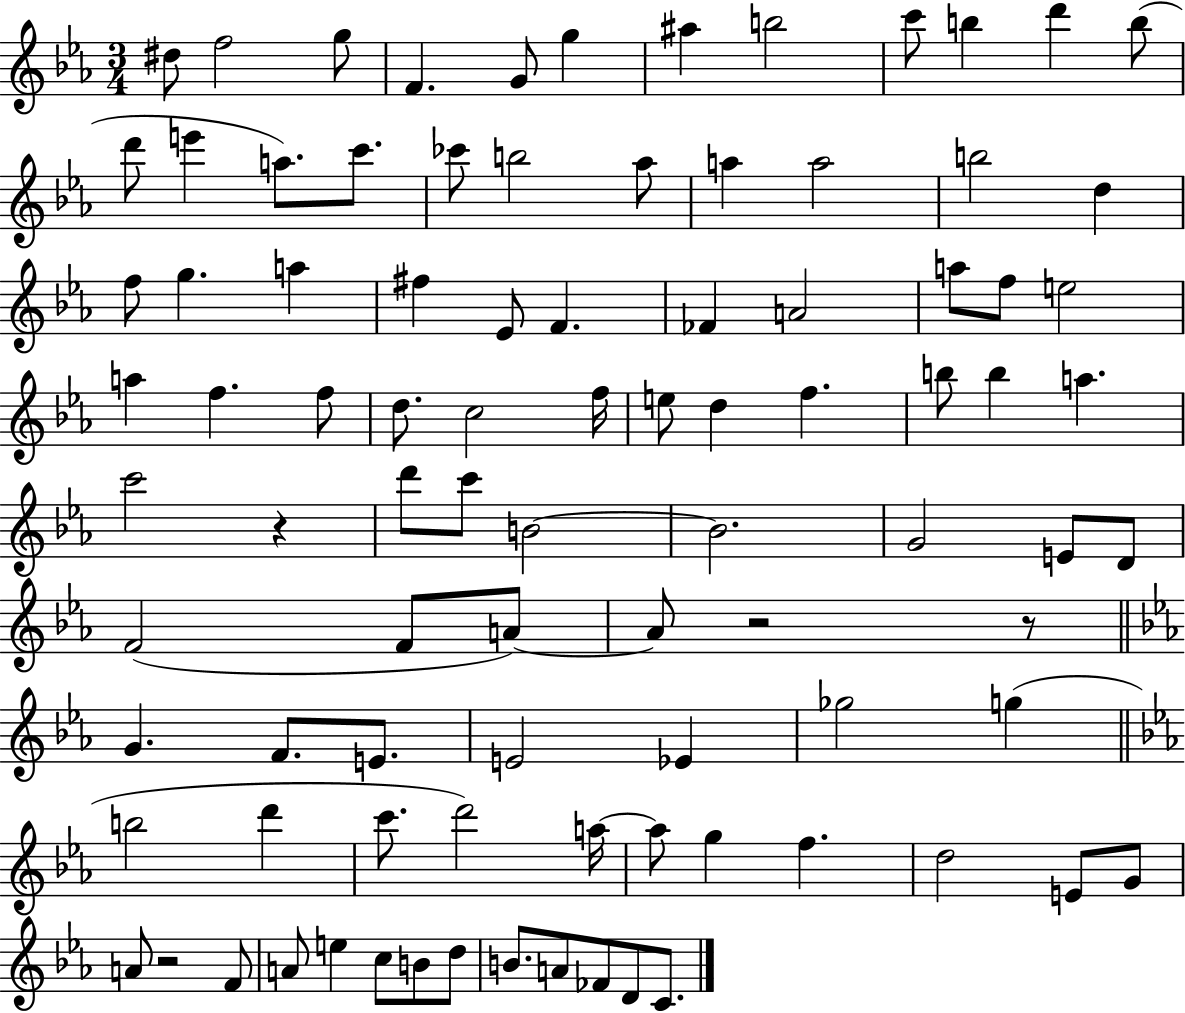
D#5/e F5/h G5/e F4/q. G4/e G5/q A#5/q B5/h C6/e B5/q D6/q B5/e D6/e E6/q A5/e. C6/e. Cb6/e B5/h Ab5/e A5/q A5/h B5/h D5/q F5/e G5/q. A5/q F#5/q Eb4/e F4/q. Fb4/q A4/h A5/e F5/e E5/h A5/q F5/q. F5/e D5/e. C5/h F5/s E5/e D5/q F5/q. B5/e B5/q A5/q. C6/h R/q D6/e C6/e B4/h B4/h. G4/h E4/e D4/e F4/h F4/e A4/e A4/e R/h R/e G4/q. F4/e. E4/e. E4/h Eb4/q Gb5/h G5/q B5/h D6/q C6/e. D6/h A5/s A5/e G5/q F5/q. D5/h E4/e G4/e A4/e R/h F4/e A4/e E5/q C5/e B4/e D5/e B4/e. A4/e Fb4/e D4/e C4/e.